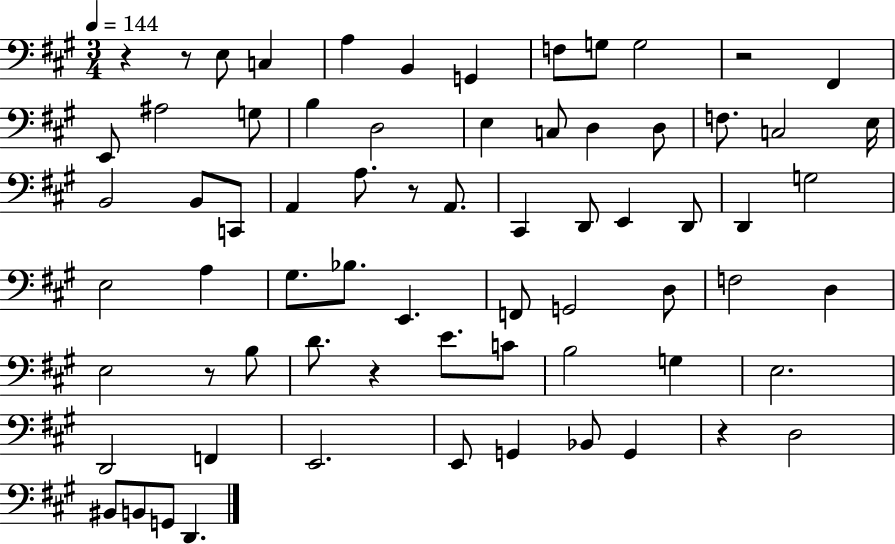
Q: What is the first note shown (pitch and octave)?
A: E3